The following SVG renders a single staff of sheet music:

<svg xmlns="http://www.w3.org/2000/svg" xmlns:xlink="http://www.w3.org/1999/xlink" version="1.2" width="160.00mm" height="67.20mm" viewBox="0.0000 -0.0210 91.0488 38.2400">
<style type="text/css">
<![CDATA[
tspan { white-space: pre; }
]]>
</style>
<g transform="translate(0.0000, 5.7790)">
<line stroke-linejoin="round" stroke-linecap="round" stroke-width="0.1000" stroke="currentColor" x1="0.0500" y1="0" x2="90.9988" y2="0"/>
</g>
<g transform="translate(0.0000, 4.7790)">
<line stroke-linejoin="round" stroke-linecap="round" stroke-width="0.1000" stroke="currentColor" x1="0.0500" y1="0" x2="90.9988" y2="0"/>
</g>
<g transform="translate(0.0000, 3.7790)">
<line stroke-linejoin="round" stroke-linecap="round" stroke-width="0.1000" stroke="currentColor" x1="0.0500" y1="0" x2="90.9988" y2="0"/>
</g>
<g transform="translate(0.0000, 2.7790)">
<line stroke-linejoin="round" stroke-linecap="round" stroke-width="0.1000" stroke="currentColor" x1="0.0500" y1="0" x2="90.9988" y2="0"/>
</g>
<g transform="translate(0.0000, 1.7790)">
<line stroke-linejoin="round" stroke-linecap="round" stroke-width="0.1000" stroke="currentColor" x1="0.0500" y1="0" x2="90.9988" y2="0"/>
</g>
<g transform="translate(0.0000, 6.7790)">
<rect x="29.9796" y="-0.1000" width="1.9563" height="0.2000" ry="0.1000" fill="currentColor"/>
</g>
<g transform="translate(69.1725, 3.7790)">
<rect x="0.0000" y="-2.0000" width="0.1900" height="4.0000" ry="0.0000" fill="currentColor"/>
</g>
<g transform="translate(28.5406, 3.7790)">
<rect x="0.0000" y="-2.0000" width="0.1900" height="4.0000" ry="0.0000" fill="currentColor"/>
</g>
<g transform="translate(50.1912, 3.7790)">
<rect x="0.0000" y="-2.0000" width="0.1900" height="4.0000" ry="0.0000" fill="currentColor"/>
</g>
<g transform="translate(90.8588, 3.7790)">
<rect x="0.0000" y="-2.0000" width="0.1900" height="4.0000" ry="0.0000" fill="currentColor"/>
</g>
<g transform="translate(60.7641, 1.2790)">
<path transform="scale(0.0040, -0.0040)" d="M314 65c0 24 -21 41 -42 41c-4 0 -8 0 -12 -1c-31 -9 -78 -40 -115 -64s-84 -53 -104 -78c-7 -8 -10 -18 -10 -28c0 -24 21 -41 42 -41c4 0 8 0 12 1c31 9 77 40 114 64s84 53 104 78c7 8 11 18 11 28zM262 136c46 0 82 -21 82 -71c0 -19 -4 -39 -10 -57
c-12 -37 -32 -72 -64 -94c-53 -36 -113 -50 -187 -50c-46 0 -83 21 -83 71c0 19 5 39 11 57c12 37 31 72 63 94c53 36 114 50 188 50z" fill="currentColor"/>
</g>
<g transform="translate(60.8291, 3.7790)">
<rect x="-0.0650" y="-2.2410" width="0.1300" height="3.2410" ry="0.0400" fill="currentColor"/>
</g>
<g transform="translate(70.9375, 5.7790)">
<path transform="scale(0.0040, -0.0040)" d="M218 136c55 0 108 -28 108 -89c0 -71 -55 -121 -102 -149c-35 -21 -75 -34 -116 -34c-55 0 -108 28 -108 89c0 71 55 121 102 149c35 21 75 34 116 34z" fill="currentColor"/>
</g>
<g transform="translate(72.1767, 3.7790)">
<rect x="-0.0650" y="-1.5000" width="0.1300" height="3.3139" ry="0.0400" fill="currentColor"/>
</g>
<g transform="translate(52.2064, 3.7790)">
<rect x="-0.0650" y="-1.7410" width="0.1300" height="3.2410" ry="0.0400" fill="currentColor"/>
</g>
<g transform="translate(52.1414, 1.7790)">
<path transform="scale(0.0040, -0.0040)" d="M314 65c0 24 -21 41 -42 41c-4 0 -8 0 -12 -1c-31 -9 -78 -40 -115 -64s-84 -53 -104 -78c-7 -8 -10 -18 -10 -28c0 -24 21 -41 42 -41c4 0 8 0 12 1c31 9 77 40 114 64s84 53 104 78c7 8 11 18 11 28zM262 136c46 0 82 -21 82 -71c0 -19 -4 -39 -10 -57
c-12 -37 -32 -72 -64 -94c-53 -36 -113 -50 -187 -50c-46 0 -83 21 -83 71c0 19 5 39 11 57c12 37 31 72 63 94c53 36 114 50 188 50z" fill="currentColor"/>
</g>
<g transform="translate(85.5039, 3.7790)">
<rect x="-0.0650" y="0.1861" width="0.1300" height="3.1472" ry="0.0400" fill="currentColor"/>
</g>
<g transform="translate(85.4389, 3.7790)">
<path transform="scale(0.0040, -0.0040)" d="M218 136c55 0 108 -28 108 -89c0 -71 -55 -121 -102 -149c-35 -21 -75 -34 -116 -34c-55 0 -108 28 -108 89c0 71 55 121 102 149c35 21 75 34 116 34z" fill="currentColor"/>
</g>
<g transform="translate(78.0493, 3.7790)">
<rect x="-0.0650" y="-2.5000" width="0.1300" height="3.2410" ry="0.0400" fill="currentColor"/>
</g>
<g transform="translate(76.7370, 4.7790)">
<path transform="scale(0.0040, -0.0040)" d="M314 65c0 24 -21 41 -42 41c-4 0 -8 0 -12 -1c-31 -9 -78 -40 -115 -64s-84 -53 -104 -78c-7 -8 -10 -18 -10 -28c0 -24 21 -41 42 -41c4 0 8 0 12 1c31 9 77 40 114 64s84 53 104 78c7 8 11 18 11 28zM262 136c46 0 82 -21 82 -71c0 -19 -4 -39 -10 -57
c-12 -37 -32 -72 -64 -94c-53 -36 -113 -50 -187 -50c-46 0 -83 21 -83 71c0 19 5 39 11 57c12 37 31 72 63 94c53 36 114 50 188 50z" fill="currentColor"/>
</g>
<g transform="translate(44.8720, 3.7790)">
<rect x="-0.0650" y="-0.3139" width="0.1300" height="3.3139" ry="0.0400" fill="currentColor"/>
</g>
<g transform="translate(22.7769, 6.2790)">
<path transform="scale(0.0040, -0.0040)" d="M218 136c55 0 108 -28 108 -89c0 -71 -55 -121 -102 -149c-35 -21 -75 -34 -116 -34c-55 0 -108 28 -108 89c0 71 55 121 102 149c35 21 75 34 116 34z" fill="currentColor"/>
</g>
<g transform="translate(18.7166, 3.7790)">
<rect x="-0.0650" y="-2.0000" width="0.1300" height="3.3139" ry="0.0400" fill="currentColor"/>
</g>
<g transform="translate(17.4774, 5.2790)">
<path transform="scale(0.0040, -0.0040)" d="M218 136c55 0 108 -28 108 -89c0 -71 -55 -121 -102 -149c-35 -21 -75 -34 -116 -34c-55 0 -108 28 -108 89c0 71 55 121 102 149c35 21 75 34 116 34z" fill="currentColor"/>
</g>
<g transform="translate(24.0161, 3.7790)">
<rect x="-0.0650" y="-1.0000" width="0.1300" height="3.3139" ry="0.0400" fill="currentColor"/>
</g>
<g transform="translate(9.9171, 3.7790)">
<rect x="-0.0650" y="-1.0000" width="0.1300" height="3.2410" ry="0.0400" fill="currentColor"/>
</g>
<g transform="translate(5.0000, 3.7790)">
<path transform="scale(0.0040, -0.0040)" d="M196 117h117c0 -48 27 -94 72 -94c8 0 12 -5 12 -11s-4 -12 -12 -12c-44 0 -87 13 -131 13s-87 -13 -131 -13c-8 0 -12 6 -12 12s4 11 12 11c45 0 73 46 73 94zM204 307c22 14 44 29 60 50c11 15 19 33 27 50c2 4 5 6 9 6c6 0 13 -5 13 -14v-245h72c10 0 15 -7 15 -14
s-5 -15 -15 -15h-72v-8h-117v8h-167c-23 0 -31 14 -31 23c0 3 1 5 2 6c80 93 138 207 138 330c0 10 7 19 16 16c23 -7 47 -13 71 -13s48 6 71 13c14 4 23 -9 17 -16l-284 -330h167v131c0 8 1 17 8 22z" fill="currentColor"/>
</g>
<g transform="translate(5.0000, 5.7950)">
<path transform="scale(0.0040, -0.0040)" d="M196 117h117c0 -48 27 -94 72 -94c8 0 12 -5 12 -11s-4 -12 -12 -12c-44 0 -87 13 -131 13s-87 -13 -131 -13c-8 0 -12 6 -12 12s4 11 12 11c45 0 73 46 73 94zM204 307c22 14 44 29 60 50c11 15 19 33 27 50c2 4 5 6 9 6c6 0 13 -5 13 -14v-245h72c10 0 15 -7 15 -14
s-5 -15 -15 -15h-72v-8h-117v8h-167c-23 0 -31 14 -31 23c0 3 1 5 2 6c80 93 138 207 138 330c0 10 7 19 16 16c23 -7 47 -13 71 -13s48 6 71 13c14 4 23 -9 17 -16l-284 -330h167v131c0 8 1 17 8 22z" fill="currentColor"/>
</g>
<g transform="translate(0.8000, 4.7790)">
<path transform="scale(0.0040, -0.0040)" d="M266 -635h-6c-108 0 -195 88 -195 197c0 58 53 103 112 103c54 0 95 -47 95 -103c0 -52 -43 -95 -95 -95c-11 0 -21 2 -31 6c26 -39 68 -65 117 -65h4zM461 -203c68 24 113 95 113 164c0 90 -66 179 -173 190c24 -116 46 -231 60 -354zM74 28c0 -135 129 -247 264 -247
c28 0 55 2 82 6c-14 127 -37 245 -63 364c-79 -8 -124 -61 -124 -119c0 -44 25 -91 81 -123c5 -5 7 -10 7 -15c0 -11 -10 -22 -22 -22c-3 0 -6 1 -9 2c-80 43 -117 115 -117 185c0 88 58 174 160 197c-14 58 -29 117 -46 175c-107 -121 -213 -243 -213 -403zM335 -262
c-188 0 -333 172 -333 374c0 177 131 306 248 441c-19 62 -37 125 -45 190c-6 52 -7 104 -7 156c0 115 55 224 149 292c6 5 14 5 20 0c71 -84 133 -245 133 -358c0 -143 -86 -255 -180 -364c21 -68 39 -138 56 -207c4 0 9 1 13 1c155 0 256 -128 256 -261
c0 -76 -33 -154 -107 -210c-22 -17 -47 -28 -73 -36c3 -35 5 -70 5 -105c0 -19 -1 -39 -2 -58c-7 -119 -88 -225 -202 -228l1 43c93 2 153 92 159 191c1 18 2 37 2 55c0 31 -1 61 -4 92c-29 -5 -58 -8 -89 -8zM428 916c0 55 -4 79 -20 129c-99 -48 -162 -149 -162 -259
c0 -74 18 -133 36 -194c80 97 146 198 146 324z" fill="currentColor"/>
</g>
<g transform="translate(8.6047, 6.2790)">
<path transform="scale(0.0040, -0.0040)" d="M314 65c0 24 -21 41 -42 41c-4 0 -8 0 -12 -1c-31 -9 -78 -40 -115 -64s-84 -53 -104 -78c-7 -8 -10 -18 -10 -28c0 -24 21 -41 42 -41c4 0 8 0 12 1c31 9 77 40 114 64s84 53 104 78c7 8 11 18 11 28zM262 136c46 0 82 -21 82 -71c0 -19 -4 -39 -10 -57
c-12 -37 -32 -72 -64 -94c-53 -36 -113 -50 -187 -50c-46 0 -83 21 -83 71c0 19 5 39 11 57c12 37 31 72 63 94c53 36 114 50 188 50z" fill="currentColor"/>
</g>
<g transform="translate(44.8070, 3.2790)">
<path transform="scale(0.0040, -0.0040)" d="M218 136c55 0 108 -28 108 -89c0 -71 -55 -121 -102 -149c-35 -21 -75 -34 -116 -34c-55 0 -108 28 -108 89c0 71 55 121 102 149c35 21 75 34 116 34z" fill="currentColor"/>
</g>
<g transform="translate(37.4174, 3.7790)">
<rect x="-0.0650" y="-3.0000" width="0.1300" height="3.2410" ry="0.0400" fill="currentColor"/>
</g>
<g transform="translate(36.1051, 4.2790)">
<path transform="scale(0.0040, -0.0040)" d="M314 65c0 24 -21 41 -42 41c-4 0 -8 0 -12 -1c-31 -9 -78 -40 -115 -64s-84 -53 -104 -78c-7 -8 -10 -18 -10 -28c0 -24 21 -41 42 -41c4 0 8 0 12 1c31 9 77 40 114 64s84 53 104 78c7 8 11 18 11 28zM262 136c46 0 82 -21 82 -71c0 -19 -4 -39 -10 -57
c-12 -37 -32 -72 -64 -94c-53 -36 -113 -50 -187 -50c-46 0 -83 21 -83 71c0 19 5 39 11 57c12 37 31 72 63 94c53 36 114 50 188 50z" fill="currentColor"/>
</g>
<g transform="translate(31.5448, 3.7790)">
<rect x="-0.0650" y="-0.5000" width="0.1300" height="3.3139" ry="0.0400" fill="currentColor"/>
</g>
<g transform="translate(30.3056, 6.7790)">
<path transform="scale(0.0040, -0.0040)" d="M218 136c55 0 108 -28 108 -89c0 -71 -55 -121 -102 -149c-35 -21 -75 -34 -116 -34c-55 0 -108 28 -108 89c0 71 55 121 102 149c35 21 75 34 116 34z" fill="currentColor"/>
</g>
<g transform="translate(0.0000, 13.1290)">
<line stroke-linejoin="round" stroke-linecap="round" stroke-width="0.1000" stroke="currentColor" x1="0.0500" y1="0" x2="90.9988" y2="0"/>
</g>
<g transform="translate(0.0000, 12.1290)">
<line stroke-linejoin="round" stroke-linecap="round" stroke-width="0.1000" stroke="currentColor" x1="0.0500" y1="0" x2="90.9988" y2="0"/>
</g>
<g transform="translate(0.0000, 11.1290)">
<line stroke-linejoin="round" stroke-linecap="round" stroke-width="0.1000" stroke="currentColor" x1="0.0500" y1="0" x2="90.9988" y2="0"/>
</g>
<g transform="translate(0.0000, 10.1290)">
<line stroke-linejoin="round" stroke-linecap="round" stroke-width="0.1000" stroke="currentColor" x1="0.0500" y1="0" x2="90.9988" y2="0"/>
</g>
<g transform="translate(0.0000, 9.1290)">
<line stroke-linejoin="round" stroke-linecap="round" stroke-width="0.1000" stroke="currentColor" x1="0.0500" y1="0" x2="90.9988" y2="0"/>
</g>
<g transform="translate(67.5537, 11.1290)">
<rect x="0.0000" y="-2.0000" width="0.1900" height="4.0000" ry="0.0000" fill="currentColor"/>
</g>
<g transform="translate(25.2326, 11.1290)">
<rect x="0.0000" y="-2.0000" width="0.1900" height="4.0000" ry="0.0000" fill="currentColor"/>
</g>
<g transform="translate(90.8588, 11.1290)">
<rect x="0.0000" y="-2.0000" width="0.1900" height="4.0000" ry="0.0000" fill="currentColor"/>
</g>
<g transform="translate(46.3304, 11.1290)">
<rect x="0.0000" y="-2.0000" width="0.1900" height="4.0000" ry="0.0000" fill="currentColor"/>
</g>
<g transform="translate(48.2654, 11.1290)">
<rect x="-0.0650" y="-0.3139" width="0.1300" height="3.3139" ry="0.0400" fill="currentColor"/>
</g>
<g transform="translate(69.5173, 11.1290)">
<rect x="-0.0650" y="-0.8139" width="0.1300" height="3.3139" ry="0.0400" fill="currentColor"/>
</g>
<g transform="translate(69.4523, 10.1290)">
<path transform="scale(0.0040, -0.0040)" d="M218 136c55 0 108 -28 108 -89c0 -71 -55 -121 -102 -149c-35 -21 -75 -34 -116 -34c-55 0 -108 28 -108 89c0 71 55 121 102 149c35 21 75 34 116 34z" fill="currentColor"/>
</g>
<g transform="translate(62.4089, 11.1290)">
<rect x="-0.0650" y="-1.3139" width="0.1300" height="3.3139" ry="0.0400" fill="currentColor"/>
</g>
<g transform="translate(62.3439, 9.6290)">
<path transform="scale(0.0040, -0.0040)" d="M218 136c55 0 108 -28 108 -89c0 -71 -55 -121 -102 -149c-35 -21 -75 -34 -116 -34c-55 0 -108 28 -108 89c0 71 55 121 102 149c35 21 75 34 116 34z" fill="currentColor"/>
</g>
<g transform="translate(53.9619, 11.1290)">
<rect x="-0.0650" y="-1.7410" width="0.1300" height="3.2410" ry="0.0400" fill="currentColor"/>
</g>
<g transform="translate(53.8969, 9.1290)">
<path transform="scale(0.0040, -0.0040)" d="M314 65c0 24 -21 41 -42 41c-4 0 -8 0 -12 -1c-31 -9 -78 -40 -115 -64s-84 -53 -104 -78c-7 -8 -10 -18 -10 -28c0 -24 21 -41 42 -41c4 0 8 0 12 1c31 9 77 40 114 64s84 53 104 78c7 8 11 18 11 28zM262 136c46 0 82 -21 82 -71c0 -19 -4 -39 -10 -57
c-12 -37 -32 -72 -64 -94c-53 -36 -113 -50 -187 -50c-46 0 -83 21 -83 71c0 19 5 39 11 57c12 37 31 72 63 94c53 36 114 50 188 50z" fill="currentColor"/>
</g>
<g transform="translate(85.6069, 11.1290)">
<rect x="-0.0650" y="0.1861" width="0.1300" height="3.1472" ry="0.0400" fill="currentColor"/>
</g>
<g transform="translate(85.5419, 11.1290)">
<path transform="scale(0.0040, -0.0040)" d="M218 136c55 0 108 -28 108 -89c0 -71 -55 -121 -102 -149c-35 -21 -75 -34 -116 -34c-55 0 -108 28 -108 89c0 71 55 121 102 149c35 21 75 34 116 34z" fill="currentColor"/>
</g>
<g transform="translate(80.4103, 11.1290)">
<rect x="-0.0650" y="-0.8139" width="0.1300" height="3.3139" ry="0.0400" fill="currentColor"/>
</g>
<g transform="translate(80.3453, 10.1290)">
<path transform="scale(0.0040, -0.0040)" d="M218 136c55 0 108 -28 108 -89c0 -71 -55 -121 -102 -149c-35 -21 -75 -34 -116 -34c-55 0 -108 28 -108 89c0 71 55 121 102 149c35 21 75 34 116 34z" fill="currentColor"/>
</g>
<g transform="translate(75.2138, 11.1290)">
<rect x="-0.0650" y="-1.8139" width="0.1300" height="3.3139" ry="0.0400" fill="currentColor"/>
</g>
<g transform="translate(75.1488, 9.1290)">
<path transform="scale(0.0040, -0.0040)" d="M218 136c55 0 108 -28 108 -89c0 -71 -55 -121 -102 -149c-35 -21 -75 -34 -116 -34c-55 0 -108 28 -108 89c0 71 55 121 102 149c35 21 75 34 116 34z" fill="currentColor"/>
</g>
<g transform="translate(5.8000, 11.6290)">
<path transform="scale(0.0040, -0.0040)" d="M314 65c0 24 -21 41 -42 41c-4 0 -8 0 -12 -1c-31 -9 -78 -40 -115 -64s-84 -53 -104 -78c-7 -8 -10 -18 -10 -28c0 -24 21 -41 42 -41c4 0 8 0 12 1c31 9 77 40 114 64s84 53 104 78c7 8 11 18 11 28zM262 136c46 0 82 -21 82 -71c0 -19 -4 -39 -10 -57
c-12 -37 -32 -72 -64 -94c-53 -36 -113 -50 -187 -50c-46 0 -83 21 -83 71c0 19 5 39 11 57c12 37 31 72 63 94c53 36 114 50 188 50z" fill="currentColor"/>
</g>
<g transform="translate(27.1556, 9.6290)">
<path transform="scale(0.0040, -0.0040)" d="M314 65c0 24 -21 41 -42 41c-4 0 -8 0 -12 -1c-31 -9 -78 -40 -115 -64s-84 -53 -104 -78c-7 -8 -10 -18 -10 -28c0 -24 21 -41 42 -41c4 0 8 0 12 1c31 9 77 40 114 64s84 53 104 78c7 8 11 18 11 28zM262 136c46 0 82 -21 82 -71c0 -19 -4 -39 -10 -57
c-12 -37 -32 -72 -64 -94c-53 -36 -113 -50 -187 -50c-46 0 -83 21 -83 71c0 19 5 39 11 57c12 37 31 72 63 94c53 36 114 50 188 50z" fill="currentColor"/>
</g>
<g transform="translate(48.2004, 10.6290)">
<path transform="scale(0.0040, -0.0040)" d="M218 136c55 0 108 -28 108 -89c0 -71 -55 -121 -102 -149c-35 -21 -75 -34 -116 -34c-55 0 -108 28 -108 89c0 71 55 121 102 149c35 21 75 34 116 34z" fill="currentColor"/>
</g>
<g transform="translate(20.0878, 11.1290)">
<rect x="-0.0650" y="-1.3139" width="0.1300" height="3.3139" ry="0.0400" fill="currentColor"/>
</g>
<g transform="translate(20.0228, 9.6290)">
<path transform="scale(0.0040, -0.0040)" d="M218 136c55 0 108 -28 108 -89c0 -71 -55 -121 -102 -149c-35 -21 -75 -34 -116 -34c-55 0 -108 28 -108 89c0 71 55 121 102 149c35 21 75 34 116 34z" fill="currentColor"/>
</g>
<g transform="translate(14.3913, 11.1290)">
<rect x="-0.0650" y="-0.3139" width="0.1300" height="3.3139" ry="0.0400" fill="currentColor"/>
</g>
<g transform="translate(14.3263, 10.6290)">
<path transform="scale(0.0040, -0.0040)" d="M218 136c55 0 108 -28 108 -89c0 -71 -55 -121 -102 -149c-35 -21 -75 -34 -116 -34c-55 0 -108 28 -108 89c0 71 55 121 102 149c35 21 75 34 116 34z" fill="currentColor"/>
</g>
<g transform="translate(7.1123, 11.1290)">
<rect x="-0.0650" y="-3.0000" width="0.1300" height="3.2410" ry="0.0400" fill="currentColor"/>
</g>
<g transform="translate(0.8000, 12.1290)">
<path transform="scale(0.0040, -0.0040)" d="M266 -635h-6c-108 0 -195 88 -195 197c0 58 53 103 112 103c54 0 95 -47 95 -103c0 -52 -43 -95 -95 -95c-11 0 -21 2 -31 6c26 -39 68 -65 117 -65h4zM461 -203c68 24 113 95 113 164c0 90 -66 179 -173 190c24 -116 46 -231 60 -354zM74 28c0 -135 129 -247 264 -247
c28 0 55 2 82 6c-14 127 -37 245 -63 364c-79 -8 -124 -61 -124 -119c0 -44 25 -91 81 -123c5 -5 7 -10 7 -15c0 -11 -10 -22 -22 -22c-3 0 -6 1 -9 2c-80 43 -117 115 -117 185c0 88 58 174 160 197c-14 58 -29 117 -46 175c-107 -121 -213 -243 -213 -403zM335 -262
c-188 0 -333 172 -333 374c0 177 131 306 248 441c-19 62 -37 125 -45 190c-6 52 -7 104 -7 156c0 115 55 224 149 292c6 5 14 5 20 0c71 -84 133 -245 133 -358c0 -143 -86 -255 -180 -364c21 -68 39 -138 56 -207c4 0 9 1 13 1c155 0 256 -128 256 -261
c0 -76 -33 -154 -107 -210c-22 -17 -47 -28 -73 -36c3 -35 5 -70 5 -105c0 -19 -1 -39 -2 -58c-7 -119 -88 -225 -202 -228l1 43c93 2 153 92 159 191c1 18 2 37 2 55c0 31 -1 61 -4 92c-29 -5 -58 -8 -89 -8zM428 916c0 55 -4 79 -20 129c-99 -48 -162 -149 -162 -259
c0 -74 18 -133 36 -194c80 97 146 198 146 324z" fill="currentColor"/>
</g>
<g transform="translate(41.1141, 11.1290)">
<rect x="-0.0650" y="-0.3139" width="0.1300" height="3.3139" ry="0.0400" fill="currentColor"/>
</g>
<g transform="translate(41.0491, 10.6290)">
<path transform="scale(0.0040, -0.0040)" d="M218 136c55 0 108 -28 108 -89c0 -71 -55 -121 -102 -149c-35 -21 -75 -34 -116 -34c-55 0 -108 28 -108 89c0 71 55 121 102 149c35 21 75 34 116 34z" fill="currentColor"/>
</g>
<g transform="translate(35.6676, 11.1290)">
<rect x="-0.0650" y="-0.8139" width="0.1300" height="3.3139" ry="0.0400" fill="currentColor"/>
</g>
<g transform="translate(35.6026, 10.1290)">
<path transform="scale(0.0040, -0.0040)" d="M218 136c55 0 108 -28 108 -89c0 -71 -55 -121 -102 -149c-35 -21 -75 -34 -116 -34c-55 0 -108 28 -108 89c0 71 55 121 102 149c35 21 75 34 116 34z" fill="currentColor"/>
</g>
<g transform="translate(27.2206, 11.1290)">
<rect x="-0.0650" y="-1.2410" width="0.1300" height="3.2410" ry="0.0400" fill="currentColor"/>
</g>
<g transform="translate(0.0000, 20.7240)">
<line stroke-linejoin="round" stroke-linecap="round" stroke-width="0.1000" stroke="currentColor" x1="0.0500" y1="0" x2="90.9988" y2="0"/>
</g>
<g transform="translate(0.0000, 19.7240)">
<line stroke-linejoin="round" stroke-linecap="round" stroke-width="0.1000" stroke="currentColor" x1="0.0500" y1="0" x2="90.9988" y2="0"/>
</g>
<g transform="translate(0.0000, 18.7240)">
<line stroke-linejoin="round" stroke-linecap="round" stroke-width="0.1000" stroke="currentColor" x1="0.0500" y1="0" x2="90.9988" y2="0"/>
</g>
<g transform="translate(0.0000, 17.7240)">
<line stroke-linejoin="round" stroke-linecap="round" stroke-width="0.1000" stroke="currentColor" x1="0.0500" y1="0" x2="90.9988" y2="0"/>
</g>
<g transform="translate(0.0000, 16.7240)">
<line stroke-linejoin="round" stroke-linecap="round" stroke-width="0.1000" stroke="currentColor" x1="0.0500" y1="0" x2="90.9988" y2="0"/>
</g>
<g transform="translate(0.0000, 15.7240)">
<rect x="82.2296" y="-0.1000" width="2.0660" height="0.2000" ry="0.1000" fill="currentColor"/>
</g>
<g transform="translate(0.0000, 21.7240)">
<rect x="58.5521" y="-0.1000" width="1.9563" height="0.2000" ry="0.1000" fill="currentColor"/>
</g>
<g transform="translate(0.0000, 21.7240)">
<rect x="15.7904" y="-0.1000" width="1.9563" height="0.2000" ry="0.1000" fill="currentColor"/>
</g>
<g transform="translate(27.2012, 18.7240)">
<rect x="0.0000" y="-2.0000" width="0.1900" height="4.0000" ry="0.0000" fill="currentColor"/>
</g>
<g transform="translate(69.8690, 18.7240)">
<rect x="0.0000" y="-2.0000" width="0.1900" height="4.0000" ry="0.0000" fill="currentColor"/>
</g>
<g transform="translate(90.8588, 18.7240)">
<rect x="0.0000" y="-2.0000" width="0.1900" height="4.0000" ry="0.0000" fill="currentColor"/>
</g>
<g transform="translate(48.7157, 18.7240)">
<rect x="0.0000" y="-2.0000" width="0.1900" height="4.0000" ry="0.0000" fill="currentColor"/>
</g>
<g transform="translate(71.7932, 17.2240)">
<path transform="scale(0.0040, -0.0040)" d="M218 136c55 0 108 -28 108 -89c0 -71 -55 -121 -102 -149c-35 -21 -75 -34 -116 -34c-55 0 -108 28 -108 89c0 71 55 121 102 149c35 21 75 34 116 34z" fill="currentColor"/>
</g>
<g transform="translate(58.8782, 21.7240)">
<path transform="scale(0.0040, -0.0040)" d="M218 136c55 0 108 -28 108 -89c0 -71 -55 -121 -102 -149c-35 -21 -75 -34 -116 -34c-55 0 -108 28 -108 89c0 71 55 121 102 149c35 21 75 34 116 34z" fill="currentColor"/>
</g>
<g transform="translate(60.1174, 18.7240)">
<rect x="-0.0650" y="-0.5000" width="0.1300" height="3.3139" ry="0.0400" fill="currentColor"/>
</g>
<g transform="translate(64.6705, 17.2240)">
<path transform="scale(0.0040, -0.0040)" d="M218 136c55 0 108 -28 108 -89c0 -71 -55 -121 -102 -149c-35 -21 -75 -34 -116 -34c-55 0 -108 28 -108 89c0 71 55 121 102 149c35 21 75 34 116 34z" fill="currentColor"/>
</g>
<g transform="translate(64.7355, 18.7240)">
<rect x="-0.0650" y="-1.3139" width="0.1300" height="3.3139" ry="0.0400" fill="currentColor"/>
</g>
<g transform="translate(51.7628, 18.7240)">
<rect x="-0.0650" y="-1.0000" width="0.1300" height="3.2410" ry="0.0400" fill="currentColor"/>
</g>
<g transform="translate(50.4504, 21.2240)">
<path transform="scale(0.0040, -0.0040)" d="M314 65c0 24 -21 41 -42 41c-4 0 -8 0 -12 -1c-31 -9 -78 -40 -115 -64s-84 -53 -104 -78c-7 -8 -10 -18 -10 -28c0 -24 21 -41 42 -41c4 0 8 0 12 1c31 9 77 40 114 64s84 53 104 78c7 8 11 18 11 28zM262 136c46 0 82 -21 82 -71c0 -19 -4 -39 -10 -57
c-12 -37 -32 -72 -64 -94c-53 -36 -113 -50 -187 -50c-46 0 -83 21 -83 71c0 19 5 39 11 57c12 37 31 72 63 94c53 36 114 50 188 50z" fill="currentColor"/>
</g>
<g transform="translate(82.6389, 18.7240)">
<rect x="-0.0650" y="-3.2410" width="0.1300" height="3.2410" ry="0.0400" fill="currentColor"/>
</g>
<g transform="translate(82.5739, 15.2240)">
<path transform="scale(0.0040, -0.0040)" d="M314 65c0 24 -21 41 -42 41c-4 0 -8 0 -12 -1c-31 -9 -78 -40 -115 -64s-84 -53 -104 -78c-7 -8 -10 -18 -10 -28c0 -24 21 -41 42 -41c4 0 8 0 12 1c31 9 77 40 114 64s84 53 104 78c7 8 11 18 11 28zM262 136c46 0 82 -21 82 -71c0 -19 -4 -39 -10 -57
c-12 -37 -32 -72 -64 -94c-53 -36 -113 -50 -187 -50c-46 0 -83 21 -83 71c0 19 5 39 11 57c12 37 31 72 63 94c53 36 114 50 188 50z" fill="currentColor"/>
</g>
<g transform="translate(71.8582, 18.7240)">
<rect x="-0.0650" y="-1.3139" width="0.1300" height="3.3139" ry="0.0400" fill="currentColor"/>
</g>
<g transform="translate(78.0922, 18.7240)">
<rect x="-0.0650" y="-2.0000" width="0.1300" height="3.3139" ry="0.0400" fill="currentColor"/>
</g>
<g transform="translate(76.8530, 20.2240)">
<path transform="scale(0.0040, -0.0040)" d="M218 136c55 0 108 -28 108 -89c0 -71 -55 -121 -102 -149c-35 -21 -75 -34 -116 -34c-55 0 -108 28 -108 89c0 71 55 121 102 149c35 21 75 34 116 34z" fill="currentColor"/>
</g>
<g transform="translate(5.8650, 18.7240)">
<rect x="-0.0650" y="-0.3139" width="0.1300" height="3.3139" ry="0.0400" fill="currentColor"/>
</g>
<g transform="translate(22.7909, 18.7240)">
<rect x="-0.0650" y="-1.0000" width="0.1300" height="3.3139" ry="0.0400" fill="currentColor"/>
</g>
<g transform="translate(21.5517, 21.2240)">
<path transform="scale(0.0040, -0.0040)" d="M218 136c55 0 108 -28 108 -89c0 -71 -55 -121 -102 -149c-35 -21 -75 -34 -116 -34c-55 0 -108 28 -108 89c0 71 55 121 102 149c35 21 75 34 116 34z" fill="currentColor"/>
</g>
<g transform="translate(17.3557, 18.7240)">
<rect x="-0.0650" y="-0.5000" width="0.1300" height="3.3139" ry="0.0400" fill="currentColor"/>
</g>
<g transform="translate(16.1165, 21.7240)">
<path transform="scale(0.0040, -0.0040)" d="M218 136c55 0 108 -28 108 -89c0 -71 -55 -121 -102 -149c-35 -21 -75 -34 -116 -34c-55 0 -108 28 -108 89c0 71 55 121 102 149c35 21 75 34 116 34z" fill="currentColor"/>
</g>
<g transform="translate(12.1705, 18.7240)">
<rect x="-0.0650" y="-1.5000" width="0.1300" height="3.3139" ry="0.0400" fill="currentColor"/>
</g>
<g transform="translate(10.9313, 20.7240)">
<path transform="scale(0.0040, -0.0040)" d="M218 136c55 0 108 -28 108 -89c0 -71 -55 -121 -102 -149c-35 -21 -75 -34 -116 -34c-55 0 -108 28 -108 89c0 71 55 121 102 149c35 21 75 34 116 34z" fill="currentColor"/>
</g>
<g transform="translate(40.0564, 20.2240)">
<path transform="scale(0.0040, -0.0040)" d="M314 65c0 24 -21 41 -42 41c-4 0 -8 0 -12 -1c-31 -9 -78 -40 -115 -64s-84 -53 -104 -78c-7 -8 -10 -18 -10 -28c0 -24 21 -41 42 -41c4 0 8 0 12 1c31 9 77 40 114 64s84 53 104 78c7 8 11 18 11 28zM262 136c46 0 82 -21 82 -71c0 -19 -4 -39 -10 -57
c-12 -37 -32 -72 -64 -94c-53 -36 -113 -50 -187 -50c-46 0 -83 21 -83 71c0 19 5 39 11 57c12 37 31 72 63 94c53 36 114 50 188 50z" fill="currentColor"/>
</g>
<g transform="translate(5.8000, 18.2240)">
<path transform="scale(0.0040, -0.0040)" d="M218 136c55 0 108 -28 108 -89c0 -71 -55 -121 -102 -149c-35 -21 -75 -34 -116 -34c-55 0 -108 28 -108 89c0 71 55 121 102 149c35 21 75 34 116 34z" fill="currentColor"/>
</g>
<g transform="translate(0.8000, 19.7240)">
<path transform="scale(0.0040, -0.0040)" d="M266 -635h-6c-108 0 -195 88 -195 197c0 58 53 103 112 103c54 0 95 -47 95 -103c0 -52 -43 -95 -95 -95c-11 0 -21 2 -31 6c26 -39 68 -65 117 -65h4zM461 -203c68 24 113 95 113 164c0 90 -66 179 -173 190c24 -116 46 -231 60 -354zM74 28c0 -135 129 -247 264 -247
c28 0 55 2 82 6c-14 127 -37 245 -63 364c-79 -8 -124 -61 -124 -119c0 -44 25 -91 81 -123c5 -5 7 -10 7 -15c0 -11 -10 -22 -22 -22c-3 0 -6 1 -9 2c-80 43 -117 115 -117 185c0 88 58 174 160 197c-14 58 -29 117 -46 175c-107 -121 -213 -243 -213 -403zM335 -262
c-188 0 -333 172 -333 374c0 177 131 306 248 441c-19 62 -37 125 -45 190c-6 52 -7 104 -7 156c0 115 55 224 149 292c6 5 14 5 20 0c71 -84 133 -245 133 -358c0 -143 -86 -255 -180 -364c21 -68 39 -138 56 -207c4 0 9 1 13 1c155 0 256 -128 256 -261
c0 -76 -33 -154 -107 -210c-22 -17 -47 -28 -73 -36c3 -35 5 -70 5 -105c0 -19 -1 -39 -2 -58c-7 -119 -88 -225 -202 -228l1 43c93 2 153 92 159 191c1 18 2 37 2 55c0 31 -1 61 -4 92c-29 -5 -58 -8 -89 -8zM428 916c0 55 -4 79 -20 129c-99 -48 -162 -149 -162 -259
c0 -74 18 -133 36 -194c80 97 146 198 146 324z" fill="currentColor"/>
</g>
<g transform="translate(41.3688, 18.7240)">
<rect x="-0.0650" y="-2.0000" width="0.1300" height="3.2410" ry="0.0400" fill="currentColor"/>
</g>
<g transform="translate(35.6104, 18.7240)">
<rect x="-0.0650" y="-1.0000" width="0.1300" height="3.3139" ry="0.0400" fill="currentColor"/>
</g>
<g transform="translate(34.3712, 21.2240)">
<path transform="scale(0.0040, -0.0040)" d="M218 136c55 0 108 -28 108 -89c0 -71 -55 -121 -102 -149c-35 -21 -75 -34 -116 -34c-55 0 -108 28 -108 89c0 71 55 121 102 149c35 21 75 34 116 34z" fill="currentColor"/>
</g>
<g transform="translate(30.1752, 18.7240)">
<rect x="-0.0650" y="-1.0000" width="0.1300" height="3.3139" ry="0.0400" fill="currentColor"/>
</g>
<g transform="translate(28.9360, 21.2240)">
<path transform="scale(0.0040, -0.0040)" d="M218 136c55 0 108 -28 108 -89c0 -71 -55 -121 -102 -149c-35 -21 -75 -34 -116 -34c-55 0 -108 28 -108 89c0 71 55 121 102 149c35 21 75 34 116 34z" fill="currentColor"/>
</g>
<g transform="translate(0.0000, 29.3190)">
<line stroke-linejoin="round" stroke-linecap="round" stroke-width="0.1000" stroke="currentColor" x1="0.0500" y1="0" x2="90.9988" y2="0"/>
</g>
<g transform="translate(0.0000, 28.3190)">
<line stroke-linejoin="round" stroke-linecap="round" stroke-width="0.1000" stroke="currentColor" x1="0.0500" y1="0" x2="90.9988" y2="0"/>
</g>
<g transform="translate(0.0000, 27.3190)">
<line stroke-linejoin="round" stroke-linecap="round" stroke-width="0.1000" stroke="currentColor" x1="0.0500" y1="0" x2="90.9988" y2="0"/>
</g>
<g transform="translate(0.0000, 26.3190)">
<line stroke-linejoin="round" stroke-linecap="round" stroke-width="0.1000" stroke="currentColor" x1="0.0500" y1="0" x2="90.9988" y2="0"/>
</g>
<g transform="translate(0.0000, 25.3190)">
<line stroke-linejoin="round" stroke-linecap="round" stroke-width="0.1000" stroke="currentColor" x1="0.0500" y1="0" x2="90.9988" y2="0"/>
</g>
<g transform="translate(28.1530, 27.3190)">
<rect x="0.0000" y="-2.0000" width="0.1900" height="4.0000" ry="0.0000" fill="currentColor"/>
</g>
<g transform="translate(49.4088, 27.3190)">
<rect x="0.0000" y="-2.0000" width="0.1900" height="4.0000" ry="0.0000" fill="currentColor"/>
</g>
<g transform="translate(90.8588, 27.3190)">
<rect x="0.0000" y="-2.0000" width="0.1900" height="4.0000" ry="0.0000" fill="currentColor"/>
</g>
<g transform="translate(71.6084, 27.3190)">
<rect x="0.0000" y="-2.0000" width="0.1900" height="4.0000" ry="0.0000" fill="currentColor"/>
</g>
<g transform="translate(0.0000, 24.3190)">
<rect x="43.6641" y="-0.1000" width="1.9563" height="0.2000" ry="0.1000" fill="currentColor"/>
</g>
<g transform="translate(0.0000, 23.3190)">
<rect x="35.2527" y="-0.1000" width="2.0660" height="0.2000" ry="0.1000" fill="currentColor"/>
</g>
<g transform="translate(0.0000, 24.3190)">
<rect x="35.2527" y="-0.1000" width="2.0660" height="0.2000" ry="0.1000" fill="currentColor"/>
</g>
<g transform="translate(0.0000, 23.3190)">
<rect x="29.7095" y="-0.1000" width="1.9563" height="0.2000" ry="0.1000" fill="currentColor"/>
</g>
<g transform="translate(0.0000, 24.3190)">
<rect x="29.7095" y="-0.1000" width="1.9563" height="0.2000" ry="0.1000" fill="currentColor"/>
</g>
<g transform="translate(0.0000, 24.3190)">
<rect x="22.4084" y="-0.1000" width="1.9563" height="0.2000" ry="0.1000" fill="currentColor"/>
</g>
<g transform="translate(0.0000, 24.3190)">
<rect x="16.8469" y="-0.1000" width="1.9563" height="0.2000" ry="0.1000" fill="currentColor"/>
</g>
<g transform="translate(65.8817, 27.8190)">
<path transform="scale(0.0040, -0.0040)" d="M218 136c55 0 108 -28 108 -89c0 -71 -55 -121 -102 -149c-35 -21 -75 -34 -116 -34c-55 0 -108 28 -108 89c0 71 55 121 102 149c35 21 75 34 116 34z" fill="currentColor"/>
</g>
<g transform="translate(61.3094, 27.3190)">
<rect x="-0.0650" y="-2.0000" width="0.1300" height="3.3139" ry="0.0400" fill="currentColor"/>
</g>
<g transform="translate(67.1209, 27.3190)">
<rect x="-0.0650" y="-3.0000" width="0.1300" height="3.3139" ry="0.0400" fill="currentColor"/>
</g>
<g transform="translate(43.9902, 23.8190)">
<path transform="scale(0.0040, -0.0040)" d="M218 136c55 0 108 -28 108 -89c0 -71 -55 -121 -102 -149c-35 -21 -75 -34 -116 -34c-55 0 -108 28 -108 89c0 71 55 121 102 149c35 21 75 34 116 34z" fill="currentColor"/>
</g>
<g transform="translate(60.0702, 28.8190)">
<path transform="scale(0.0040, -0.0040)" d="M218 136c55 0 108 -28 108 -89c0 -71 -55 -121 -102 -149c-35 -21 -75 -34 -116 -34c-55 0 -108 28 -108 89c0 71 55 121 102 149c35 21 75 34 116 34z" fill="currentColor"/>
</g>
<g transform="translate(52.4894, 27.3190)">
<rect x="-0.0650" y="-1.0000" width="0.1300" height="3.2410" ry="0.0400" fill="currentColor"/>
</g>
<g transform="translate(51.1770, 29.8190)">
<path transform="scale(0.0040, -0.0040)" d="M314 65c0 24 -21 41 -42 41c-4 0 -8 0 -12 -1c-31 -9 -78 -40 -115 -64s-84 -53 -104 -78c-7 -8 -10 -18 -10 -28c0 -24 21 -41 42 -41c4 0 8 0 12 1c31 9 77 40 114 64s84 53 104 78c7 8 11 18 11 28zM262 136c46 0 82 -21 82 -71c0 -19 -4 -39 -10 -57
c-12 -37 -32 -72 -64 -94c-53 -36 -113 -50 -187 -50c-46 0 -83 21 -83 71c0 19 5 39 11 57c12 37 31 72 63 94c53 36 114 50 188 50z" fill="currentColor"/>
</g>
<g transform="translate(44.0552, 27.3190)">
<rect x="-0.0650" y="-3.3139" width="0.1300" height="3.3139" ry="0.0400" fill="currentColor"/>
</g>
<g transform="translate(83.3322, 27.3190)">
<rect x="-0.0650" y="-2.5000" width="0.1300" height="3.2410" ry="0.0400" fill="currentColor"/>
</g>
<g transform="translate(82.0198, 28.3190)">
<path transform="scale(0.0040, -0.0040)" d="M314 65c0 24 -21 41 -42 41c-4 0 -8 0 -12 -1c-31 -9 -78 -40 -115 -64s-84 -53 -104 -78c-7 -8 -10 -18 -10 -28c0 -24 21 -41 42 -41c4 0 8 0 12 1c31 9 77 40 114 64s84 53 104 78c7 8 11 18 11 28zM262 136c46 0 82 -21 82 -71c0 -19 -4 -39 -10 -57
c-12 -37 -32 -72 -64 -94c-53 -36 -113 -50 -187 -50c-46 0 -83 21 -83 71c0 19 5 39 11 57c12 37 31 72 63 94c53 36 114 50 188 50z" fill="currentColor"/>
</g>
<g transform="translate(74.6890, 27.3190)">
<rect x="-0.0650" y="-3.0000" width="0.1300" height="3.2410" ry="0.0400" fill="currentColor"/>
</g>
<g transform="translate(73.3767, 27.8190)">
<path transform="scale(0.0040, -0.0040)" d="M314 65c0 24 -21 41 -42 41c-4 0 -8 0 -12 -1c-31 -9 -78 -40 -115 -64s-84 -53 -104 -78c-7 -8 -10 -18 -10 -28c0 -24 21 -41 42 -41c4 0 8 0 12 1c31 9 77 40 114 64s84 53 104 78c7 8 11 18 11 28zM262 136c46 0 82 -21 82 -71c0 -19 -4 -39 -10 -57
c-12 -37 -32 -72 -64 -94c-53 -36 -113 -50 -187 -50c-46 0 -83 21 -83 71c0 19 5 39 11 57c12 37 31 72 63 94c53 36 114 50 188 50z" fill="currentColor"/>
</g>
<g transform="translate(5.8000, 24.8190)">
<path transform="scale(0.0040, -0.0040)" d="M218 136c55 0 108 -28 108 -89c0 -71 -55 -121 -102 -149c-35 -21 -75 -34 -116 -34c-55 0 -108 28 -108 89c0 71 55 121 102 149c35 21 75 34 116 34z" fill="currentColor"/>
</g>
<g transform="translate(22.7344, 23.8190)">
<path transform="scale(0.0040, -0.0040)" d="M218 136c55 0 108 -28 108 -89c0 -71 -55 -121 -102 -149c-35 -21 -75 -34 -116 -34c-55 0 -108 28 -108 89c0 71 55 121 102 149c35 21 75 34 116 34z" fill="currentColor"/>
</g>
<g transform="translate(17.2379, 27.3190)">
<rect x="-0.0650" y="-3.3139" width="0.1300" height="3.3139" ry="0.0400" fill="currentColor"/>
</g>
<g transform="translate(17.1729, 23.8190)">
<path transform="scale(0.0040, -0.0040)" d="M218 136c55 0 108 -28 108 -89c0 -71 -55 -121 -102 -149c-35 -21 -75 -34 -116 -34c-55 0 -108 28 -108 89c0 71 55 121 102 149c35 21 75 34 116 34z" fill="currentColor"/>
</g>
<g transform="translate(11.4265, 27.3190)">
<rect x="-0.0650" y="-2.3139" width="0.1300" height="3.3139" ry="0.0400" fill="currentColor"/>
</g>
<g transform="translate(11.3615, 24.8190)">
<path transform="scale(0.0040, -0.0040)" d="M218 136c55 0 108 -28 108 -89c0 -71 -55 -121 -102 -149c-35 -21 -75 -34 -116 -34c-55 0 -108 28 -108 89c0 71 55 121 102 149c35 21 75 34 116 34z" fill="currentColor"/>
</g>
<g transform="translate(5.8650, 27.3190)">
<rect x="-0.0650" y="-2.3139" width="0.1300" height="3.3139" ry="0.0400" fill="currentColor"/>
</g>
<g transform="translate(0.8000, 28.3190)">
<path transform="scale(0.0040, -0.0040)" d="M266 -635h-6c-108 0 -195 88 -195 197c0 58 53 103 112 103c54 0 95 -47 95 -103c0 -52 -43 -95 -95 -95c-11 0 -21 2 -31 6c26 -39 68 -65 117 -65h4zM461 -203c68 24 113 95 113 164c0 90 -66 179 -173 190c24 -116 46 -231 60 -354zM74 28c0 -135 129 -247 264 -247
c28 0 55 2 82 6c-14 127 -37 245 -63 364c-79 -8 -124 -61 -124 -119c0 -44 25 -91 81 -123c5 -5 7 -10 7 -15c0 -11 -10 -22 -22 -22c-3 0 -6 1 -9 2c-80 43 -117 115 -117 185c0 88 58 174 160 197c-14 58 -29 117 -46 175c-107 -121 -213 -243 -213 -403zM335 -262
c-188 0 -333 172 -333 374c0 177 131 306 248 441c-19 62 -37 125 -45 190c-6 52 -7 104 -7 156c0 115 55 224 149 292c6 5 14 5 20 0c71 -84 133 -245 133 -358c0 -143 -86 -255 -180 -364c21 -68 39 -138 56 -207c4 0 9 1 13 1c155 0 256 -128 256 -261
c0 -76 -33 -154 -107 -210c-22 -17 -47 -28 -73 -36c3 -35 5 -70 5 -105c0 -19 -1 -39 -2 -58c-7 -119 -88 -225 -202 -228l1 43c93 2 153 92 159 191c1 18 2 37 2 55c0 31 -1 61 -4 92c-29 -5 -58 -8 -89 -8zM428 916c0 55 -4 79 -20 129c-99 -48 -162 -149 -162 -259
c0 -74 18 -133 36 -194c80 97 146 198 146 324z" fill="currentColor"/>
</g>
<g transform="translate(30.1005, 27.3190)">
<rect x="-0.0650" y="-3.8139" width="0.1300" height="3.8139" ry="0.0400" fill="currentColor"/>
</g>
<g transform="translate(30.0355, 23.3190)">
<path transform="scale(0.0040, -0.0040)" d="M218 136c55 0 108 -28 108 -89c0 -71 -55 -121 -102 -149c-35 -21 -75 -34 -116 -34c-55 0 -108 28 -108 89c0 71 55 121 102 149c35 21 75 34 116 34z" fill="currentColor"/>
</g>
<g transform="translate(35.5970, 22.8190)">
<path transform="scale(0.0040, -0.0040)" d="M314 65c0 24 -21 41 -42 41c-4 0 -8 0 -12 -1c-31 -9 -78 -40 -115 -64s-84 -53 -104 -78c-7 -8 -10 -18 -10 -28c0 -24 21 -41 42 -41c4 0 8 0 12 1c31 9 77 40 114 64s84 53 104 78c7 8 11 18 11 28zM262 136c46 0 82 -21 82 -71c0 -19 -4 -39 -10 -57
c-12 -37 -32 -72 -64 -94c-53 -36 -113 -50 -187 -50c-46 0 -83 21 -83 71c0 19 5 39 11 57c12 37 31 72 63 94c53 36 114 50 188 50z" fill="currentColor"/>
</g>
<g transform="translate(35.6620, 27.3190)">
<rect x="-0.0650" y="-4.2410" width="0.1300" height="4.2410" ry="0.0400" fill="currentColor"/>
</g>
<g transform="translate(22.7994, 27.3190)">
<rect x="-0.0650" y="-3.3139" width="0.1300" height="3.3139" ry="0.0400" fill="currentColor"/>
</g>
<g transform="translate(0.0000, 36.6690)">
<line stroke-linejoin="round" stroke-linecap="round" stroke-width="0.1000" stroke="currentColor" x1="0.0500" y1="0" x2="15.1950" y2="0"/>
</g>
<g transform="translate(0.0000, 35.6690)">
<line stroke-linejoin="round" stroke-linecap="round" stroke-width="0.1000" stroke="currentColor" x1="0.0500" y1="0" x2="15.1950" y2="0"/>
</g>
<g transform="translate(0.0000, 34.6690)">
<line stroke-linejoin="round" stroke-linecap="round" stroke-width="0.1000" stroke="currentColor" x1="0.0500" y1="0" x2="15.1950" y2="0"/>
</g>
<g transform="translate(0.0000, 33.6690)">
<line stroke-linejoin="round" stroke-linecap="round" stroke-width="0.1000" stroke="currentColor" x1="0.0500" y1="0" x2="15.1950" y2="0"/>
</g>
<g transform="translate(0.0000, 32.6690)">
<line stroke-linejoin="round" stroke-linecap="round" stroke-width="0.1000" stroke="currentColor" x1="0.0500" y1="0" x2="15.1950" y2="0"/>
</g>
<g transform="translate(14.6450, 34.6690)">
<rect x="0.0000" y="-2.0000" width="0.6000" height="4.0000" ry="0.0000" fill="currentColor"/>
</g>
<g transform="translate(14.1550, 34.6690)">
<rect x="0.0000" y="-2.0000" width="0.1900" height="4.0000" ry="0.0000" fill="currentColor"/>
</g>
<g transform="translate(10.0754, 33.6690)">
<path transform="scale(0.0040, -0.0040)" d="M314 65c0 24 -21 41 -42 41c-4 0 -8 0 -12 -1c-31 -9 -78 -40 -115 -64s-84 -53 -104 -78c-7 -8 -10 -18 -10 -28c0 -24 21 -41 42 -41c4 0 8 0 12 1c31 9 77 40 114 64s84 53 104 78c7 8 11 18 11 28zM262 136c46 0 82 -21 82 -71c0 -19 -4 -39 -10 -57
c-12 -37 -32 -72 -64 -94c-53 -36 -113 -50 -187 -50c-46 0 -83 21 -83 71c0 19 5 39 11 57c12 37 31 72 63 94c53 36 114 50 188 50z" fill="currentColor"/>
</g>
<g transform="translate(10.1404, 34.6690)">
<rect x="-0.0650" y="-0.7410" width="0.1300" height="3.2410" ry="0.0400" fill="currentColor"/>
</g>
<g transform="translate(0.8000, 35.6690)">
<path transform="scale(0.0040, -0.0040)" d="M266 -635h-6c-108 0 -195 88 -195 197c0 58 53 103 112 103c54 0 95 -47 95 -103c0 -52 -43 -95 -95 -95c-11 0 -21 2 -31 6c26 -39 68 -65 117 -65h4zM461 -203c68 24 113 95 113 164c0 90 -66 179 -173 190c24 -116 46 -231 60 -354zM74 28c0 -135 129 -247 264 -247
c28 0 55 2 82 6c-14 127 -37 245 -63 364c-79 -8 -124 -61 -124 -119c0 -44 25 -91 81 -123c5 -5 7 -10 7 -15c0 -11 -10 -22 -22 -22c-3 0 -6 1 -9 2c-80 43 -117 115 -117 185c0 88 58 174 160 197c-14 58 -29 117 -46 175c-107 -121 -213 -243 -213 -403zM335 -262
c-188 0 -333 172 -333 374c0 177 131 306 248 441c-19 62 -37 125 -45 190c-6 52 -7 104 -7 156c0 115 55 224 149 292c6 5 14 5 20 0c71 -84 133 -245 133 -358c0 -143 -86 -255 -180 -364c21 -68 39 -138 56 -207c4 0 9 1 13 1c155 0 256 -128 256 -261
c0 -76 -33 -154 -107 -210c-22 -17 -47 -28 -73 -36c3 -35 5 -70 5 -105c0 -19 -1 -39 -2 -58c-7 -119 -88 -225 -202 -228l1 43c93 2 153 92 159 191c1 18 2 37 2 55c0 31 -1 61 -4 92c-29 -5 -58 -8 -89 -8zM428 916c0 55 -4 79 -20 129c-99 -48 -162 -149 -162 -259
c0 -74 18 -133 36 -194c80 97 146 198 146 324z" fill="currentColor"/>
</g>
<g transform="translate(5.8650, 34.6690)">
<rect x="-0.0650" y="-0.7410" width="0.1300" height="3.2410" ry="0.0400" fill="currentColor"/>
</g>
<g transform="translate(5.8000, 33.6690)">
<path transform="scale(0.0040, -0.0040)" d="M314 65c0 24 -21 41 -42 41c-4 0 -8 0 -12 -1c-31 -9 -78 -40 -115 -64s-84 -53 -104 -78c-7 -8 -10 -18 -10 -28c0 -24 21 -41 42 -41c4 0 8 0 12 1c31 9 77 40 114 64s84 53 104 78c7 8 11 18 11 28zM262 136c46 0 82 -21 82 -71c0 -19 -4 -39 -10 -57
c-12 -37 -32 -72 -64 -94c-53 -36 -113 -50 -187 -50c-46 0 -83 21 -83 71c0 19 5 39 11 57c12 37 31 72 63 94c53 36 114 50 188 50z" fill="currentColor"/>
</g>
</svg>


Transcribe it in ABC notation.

X:1
T:
M:4/4
L:1/8
K:C
D4 F2 D2 | C2 A4 c2 | f4 g4 | E2 G4 B2 |
A4 c2 e2 | e4 d2 c2 | c2 f4 e2 | d2 f2 d2 B2 |
c2 E2 C2 D2 | D2 D2 F4 | D4 C2 e2 | e2 F2 b4 |
g2 g2 b2 b2 | c'2 d'4 b2 | D4 F2 A2 | A4 G4 |
d4 d4 |]